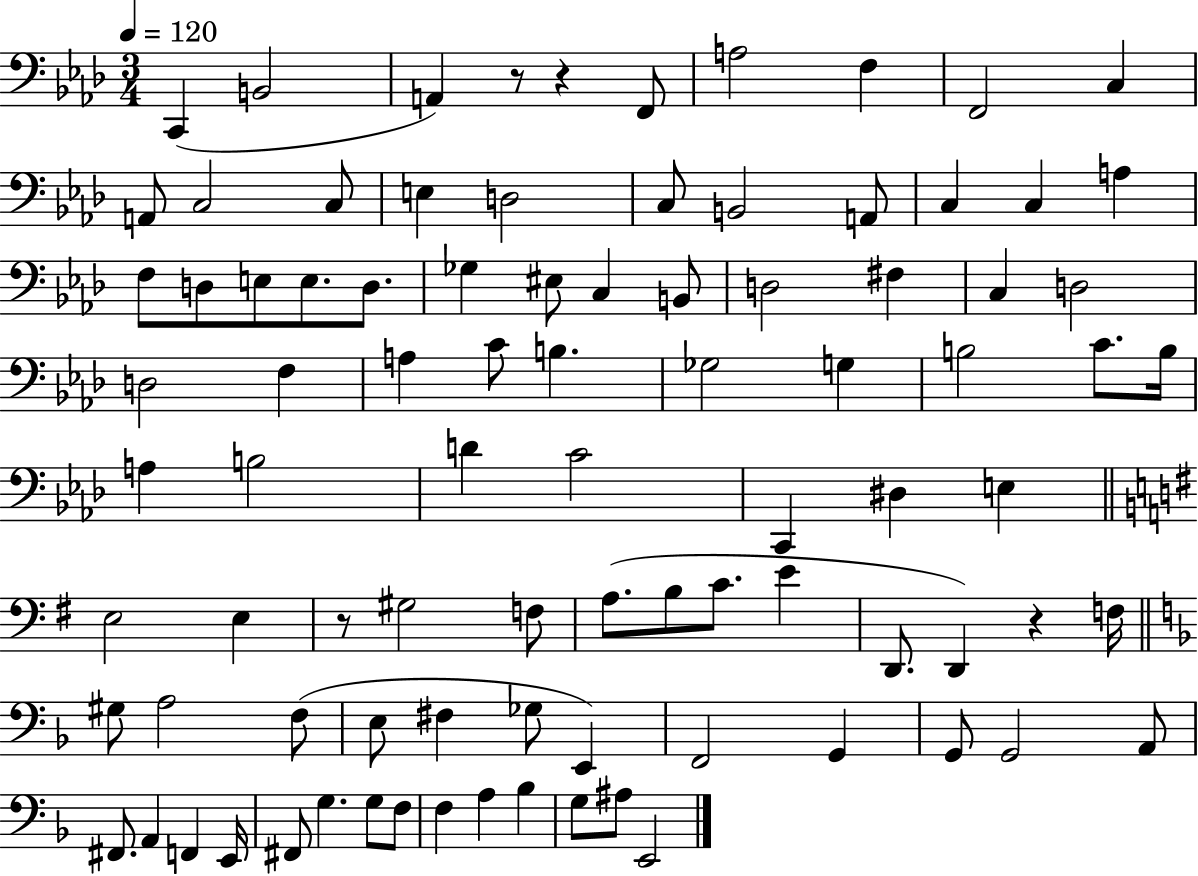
{
  \clef bass
  \numericTimeSignature
  \time 3/4
  \key aes \major
  \tempo 4 = 120
  c,4( b,2 | a,4) r8 r4 f,8 | a2 f4 | f,2 c4 | \break a,8 c2 c8 | e4 d2 | c8 b,2 a,8 | c4 c4 a4 | \break f8 d8 e8 e8. d8. | ges4 eis8 c4 b,8 | d2 fis4 | c4 d2 | \break d2 f4 | a4 c'8 b4. | ges2 g4 | b2 c'8. b16 | \break a4 b2 | d'4 c'2 | c,4 dis4 e4 | \bar "||" \break \key g \major e2 e4 | r8 gis2 f8 | a8.( b8 c'8. e'4 | d,8. d,4) r4 f16 | \break \bar "||" \break \key f \major gis8 a2 f8( | e8 fis4 ges8 e,4) | f,2 g,4 | g,8 g,2 a,8 | \break fis,8. a,4 f,4 e,16 | fis,8 g4. g8 f8 | f4 a4 bes4 | g8 ais8 e,2 | \break \bar "|."
}